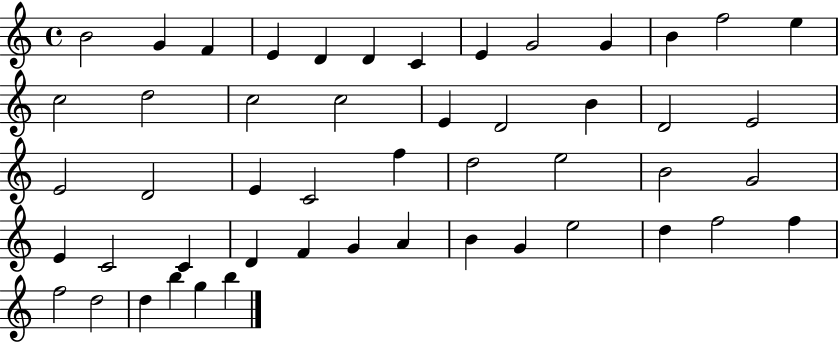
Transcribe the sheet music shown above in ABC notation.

X:1
T:
M:C
L:1/8
K:C
B4 G2 F2 | E2 D2 D2 C2 | E2 G4 G2 | B2 f4 e2 |
c4 d4 | c4 c4 | E2 D4 B2 | D4 E4 |
E4 D4 | E2 C4 f2 | d4 e4 | B4 G4 |
E2 C4 C2 | D2 F2 G2 A2 | B2 G2 e4 | d2 f4 f2 |
f4 d4 | d2 b2 g2 b2 |]